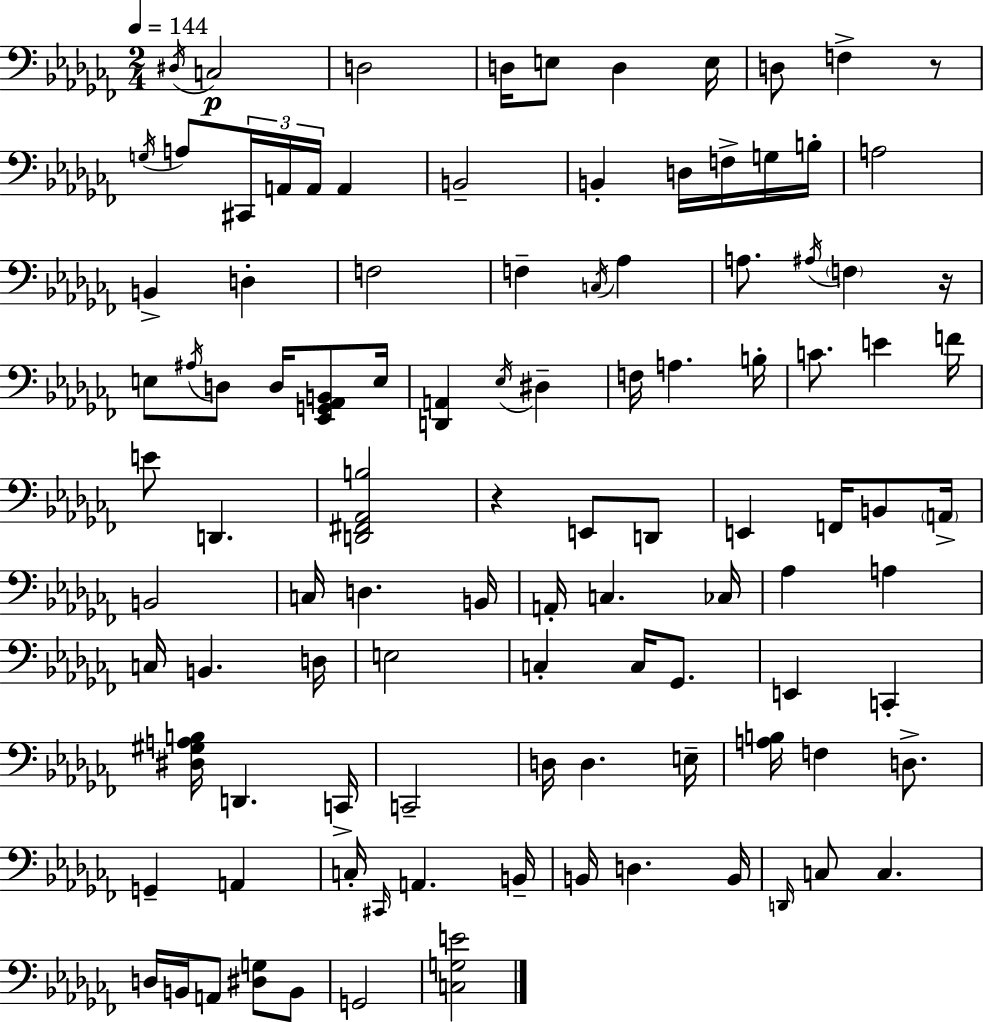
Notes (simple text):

{D#3/s} C3/h D3/h D3/s E3/e D3/q E3/s D3/e F3/q R/e {G3/s} A3/e 3(C#2/s A2/s A2/s) A2/q B2/h B2/q D3/s F3/s G3/s B3/s A3/h B2/q D3/q F3/h F3/q {C3/s} Ab3/q A3/e. {A#3/s} F3/q R/s E3/e {A#3/s} D3/e D3/s [Eb2,G2,Ab2,B2]/e E3/s [D2,A2]/q {Eb3/s} D#3/q F3/s A3/q. B3/s C4/e. E4/q F4/s E4/e D2/q. [D2,F#2,Ab2,B3]/h R/q E2/e D2/e E2/q F2/s B2/e A2/s B2/h C3/s D3/q. B2/s A2/s C3/q. Cb3/s Ab3/q A3/q C3/s B2/q. D3/s E3/h C3/q C3/s Gb2/e. E2/q C2/q [D#3,G#3,A3,B3]/s D2/q. C2/s C2/h D3/s D3/q. E3/s [A3,B3]/s F3/q D3/e. G2/q A2/q C3/s {C#2/s} A2/q. B2/s B2/s D3/q. B2/s {D2/s} C3/e C3/q. D3/s B2/s A2/e [D#3,G3]/e B2/e G2/h [C3,G3,E4]/h